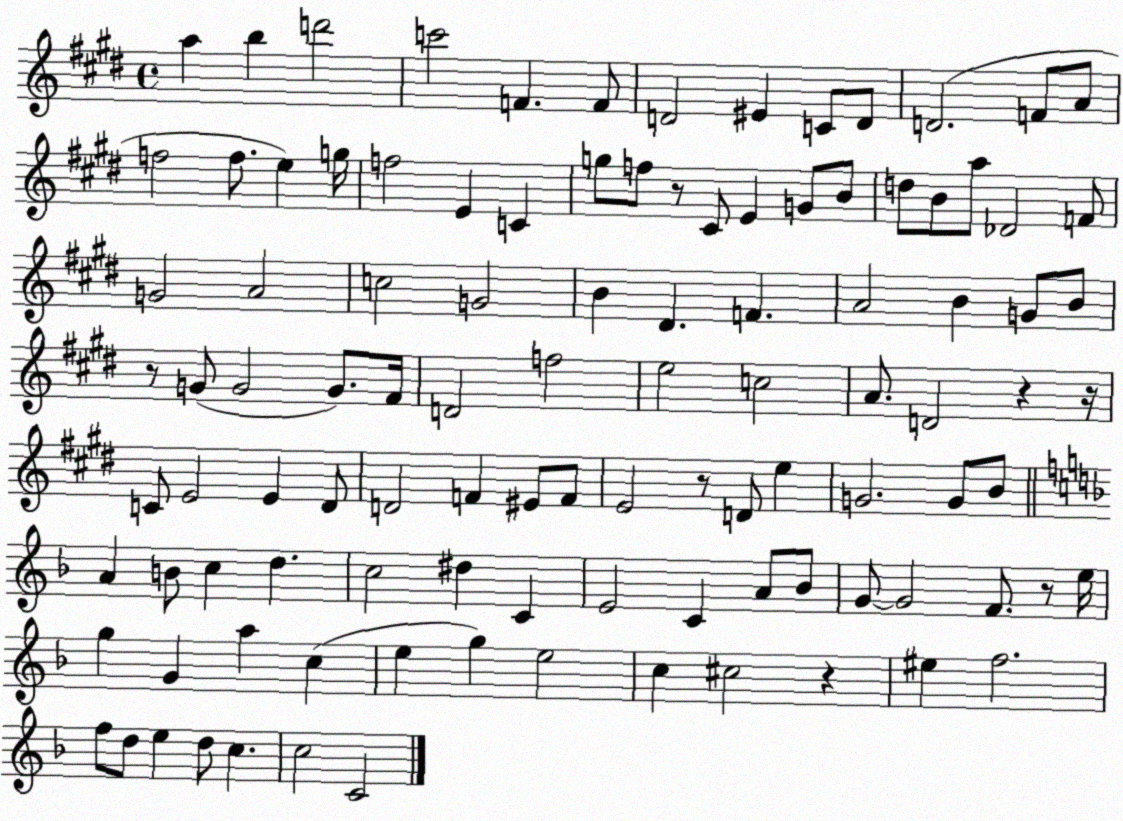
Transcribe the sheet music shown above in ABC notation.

X:1
T:
M:C
L:1/8
K:E
a2 b2 =d'4 | =c'4 =F3 =F | =D4 ^E2 =C =D | (=D6 =F A |
=f4 =f3/2 e2) =g/2 | =f4 E2 =C2 | =g =f z C E2 =G B | =d B a _D4 =F |
=G4 A4 | =c4 =G4 | B2 D3 =F3 | A4 B2 =G B |
z (=G =G4 =G3/2) F/2 | =D4 =f4 | e4 =c4 | A3/2 =D4 z2 z/2 |
=C E4 E2 D | =D4 =F2 ^E =F | E4 z =D e2 | =G6 =G B ||
K:Dm
A2 =B c2 d3 | c4 ^d2 C2 | E4 C2 A B | G- G4 F3/2 z e/2 |
g2 G2 a2 (c2 | e2 g2) e4 | c2 ^c4 z2 | ^e2 f6 |
f d e2 d c3 | c4 C4 |]